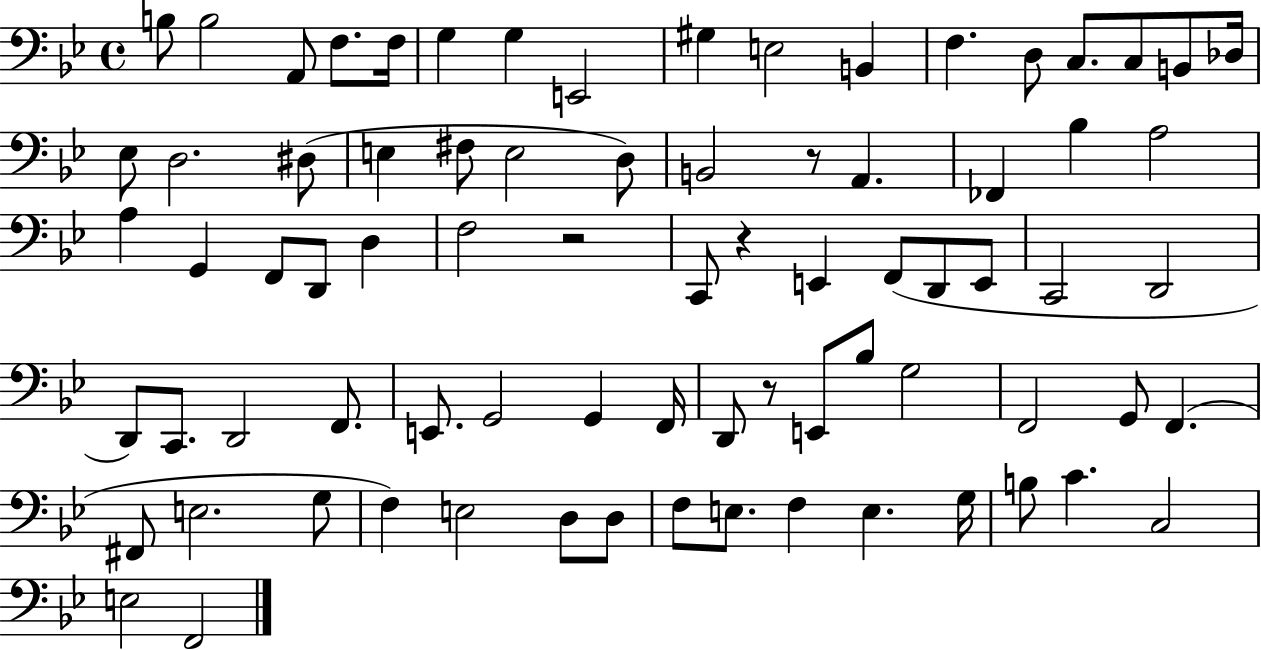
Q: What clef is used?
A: bass